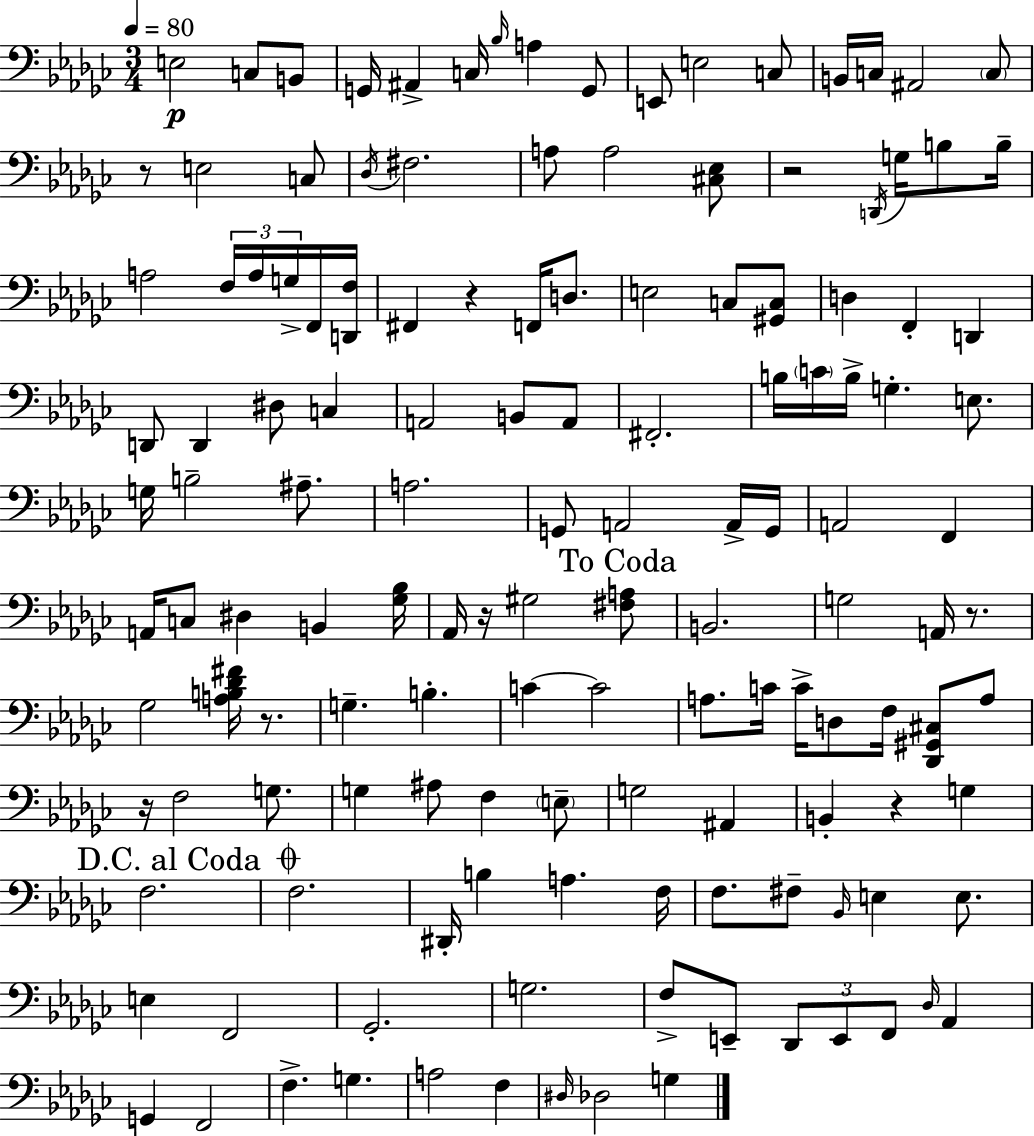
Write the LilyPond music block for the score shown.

{
  \clef bass
  \numericTimeSignature
  \time 3/4
  \key ees \minor
  \tempo 4 = 80
  e2\p c8 b,8 | g,16 ais,4-> c16 \grace { bes16 } a4 g,8 | e,8 e2 c8 | b,16 c16 ais,2 \parenthesize c8 | \break r8 e2 c8 | \acciaccatura { des16 } fis2. | a8 a2 <cis ees>8 | r2 \acciaccatura { d,16 } g16 b8 b16-- | \break a2 \tuplet 3/2 { f16 a16 g16-> } f,16 <d, f>16 | fis,4 r4 f,16 d8. | e2 c8 <gis, c>8 | d4 f,4-. d,4 | \break d,8 d,4 dis8 c4 | a,2 b,8 a,8 | fis,2.-. | b16 \parenthesize c'16 b16-> g4.-. e8. | \break g16 b2-- ais8.-- | a2. | g,8 a,2 a,16-> g,16 | a,2 f,4 | \break a,16 c8 dis4 b,4 <ges bes>16 | aes,16 r16 gis2 <fis a>8 | \once \override Score.RehearsalMark.break-visibility = #begin-of-line-invisible \once \override Score.RehearsalMark.self-alignment-X = #RIGHT \mark "To Coda" b,2. | g2 a,16 r8. | \break ges2 <a b des' fis'>16 r8. | g4.-- b4.-. | c'4~ c'2 | a8. c'16 c'16-> d8 f16 <des, gis, cis>8 a8 | \break r16 f2 g8. | g4 ais8 f4 \parenthesize e8-- | g2 ais,4 | b,4-. r4 g4 | \break f2. | \once \override Score.RehearsalMark.break-visibility = #begin-of-line-invisible \once \override Score.RehearsalMark.self-alignment-X = #RIGHT \mark "D.C. al Coda" <>^\markup { \musicglyph "scripts.coda" } f2. | dis,16-. b4 a4. f16 | f8. fis8-- \grace { bes,16 } e4 e8. | \break e4 f,2 | ges,2.-. | g2. | f8-> e,8-- \tuplet 3/2 { des,8 e,8 f,8 } \grace { des16 } aes,4 | \break g,4 f,2 | f4.-> g4. | a2 f4 | \grace { dis16 } des2 g4 | \break \bar "|."
}